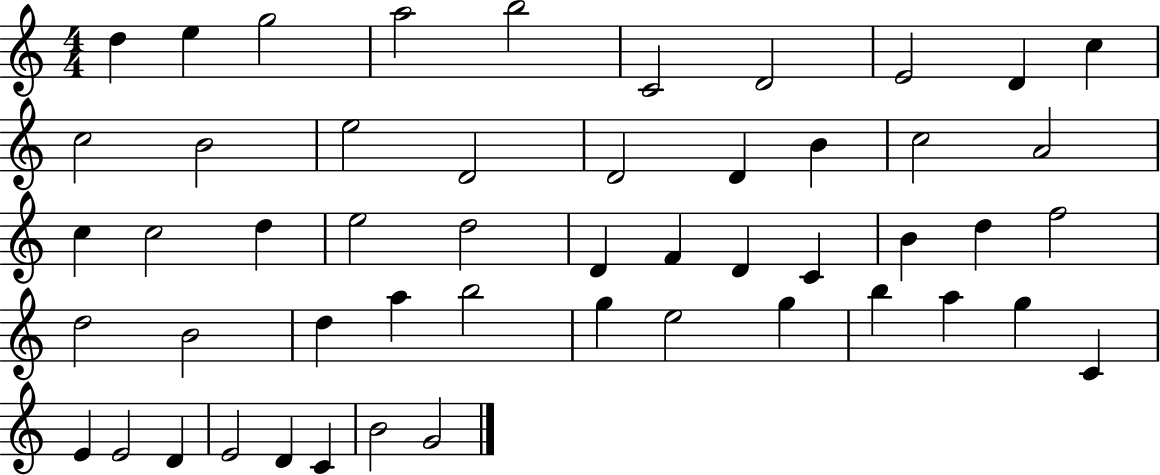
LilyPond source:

{
  \clef treble
  \numericTimeSignature
  \time 4/4
  \key c \major
  d''4 e''4 g''2 | a''2 b''2 | c'2 d'2 | e'2 d'4 c''4 | \break c''2 b'2 | e''2 d'2 | d'2 d'4 b'4 | c''2 a'2 | \break c''4 c''2 d''4 | e''2 d''2 | d'4 f'4 d'4 c'4 | b'4 d''4 f''2 | \break d''2 b'2 | d''4 a''4 b''2 | g''4 e''2 g''4 | b''4 a''4 g''4 c'4 | \break e'4 e'2 d'4 | e'2 d'4 c'4 | b'2 g'2 | \bar "|."
}